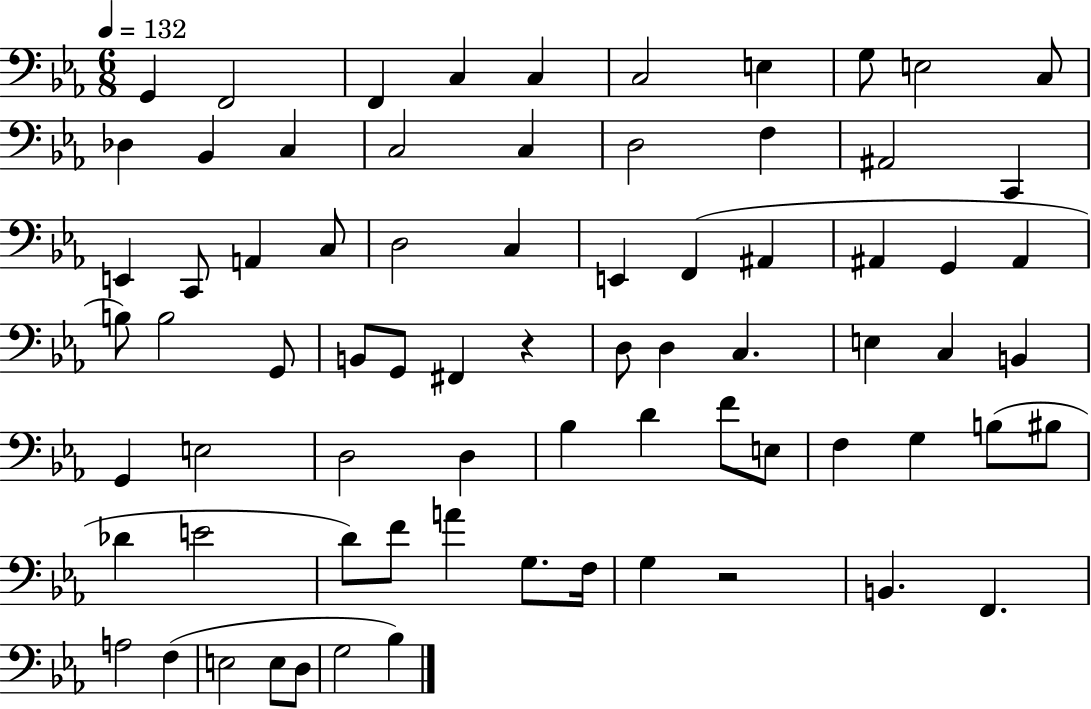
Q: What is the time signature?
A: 6/8